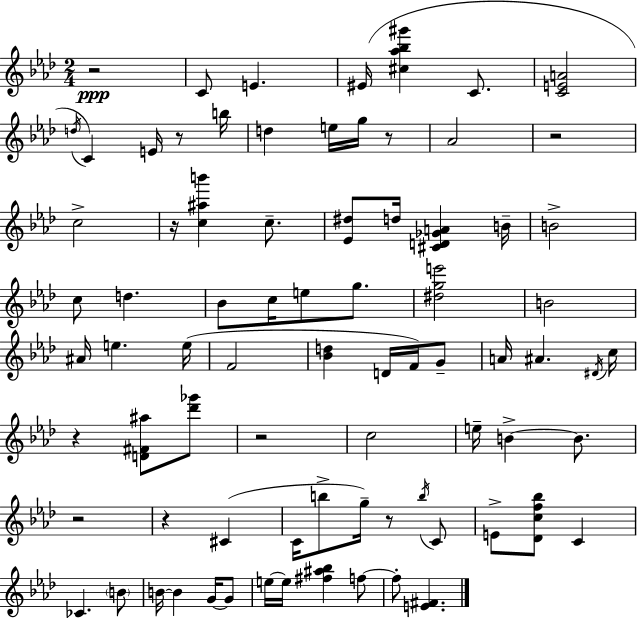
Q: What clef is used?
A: treble